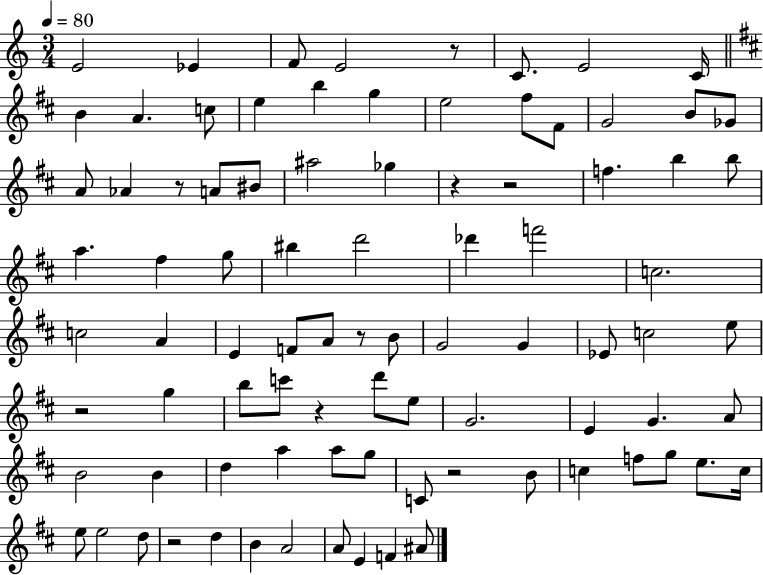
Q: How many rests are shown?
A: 9